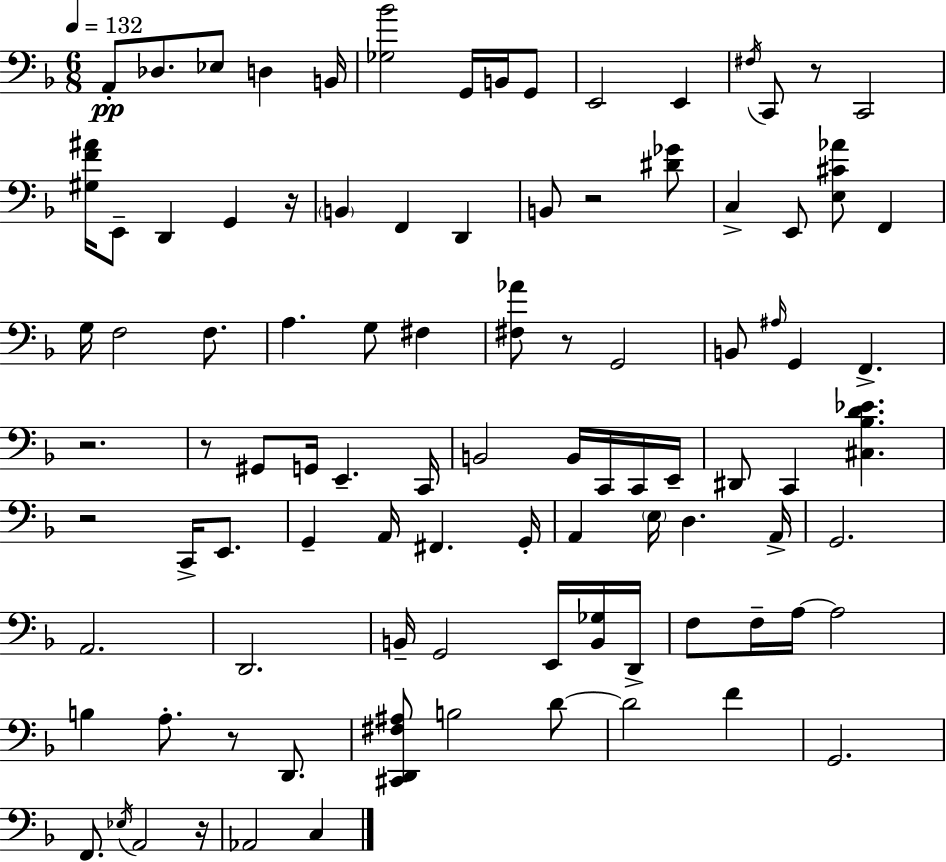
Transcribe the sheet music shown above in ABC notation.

X:1
T:
M:6/8
L:1/8
Q:1/4=132
K:F clef=bass
!pp!.A,, _D,3/2 _E, =D,2 =B,,/2 | [_G,B]4 =G,,/2 =B,,/2 =G,, | E,,4 E,,2 | {/^F,/2} C,, z C,,4 |
[^G,F^A]/2 !tenuto!E,, D,,2 =G,,2 z/2 | =B,,2 F,,2 D,,2 | =B,, z4 [^D_G] | !accent!C,2 E,, [E,^C_A] F,,2 |
G,/2 F,4 F,3/2 | A,3 G, ^F,2 | [^F,_A] z G,,4 | =B,, {^A,/2} G,,2 !accent!F,,3 |
z6 | z ^G,, =G,,/2 !tenuto!E,,3 C,,/2 | =B,,4 =B,,/2 C,,/2 C,,/2 !tenuto!E,,/2 | ^D,, C,,2 [^C,B,=D_E]3 |
z4 !accent!C,,/2 E,,3/2 | !tenuto!G,,2 A,,/2 ^F,,3 .G,,/2 | A,,2 E,/2 D,3 !accent!A,,/2 | G,,6 |
A,,6 | D,,6 | !tenuto!=B,,/2 G,,4 E,,/2 [=B,,_G,]/2 !accent!D,,/2 | F, !tenuto!F,/2 A,/2- A,4 |
=B,2 .A,3/2 z D,,3/2 | [^C,,D,,^F,^A,] =B,4 D- | D4 F2 | G,,6 |
F,,3/2 {/_E,/2} A,,4 z/2 | _A,,4 C,2 |]